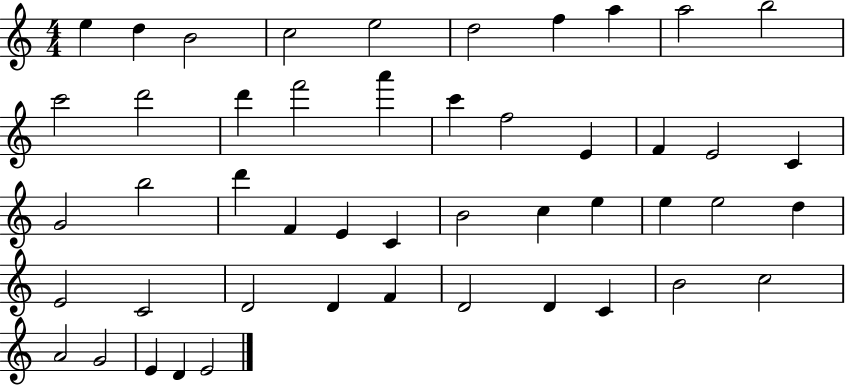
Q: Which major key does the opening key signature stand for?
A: C major